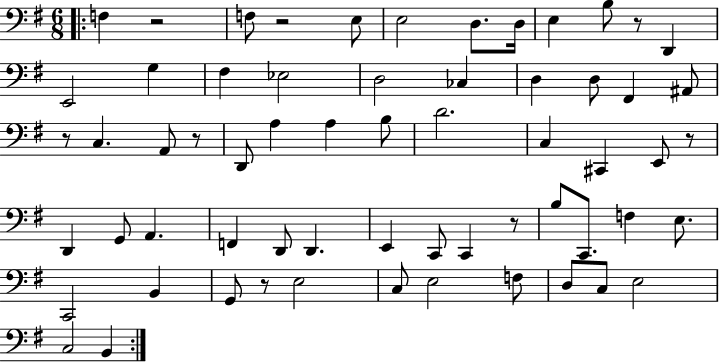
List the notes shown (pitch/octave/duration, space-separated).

F3/q R/h F3/e R/h E3/e E3/h D3/e. D3/s E3/q B3/e R/e D2/q E2/h G3/q F#3/q Eb3/h D3/h Cb3/q D3/q D3/e F#2/q A#2/e R/e C3/q. A2/e R/e D2/e A3/q A3/q B3/e D4/h. C3/q C#2/q E2/e R/e D2/q G2/e A2/q. F2/q D2/e D2/q. E2/q C2/e C2/q R/e B3/e C2/e. F3/q E3/e. C2/h B2/q G2/e R/e E3/h C3/e E3/h F3/e D3/e C3/e E3/h C3/h B2/q